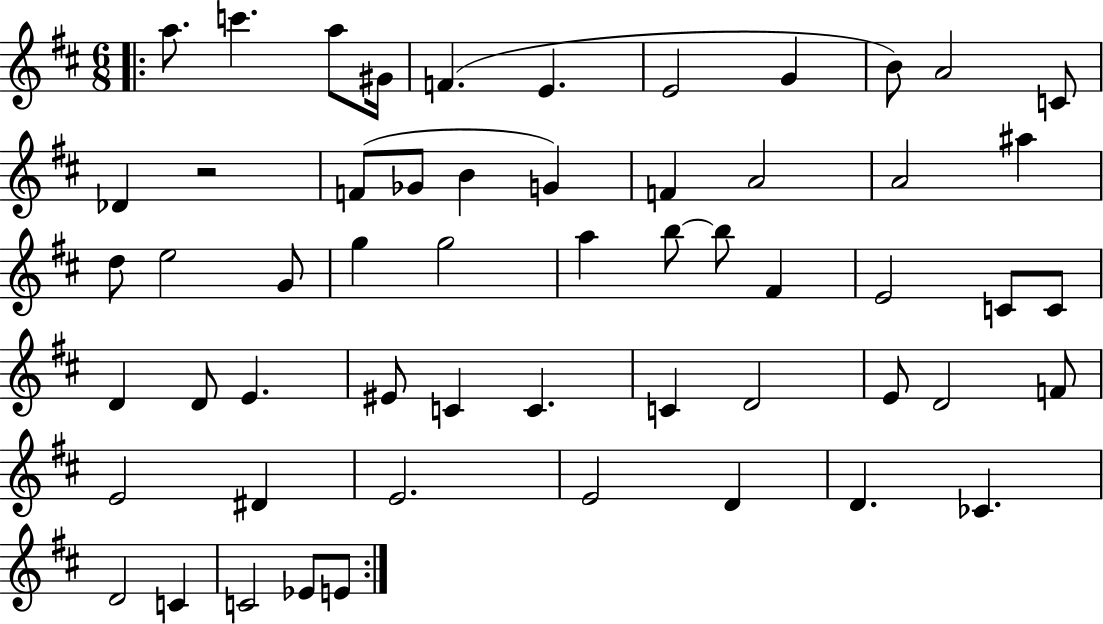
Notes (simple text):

A5/e. C6/q. A5/e G#4/s F4/q. E4/q. E4/h G4/q B4/e A4/h C4/e Db4/q R/h F4/e Gb4/e B4/q G4/q F4/q A4/h A4/h A#5/q D5/e E5/h G4/e G5/q G5/h A5/q B5/e B5/e F#4/q E4/h C4/e C4/e D4/q D4/e E4/q. E#4/e C4/q C4/q. C4/q D4/h E4/e D4/h F4/e E4/h D#4/q E4/h. E4/h D4/q D4/q. Cb4/q. D4/h C4/q C4/h Eb4/e E4/e